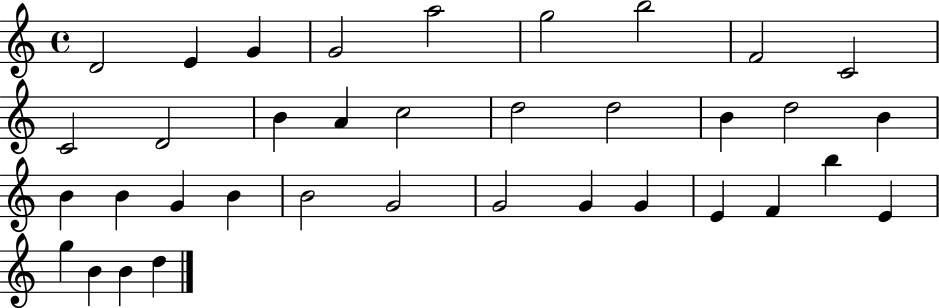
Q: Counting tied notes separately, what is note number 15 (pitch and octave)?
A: D5